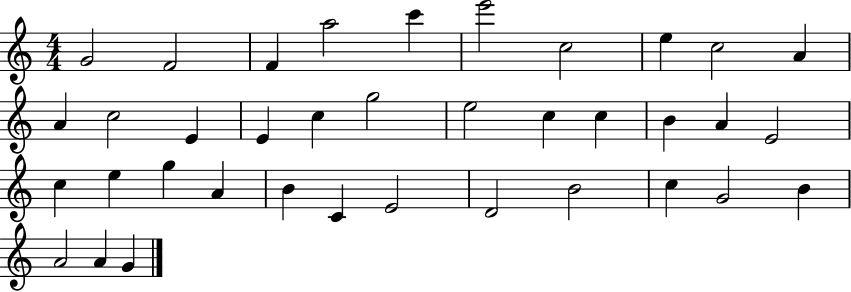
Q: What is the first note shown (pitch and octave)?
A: G4